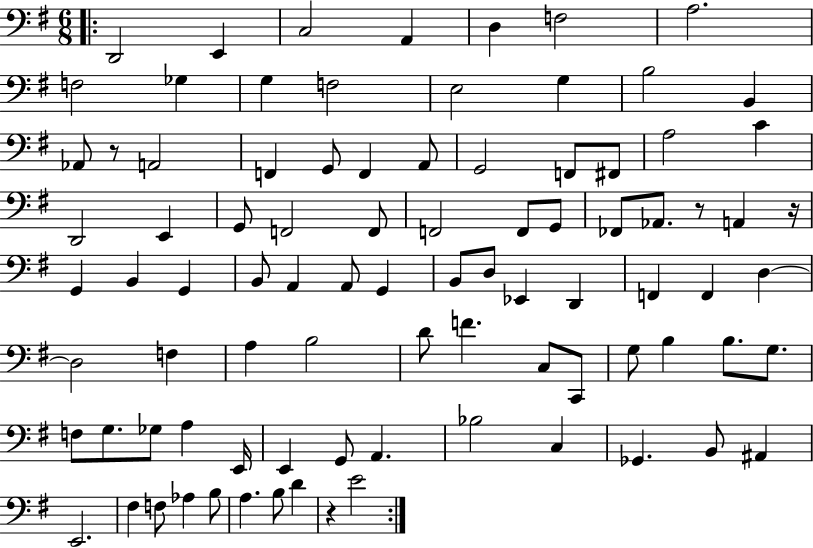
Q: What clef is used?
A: bass